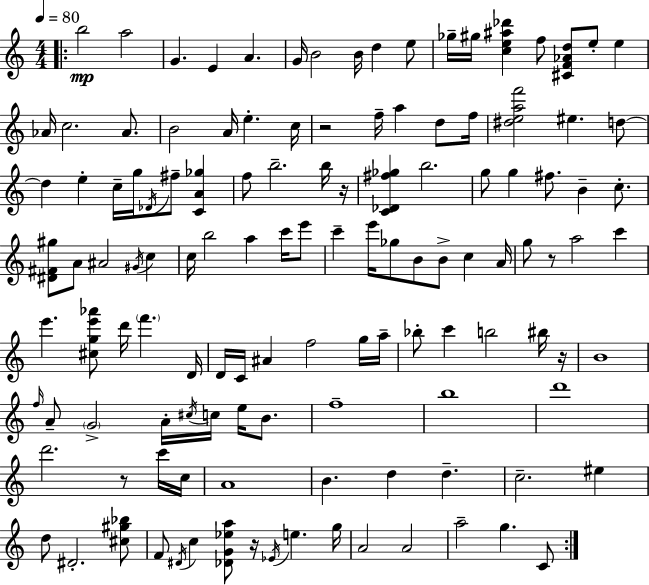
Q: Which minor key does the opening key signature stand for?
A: A minor